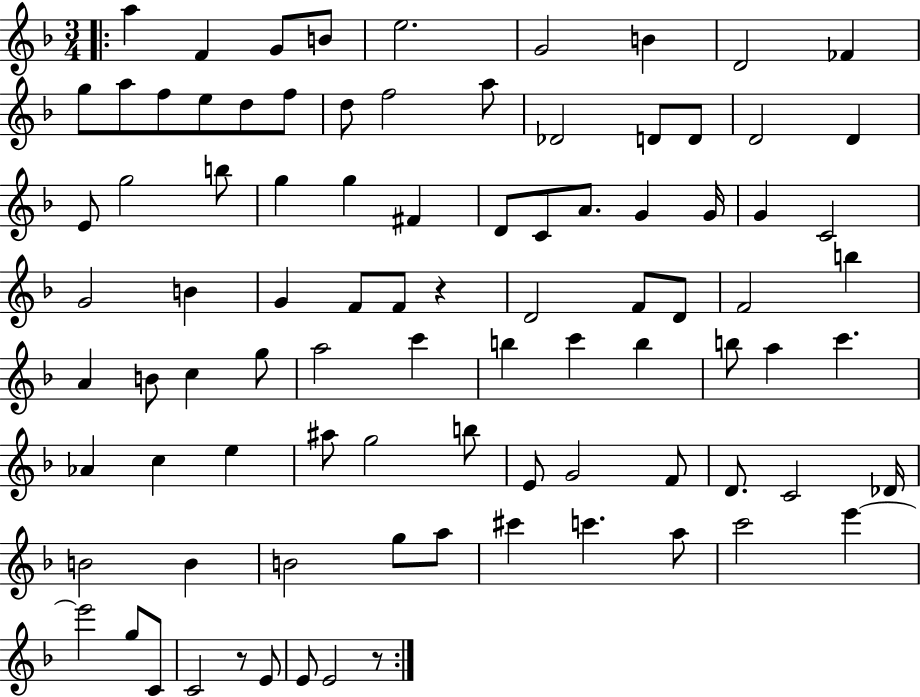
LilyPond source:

{
  \clef treble
  \numericTimeSignature
  \time 3/4
  \key f \major
  \repeat volta 2 { \bar ".|:" a''4 f'4 g'8 b'8 | e''2. | g'2 b'4 | d'2 fes'4 | \break g''8 a''8 f''8 e''8 d''8 f''8 | d''8 f''2 a''8 | des'2 d'8 d'8 | d'2 d'4 | \break e'8 g''2 b''8 | g''4 g''4 fis'4 | d'8 c'8 a'8. g'4 g'16 | g'4 c'2 | \break g'2 b'4 | g'4 f'8 f'8 r4 | d'2 f'8 d'8 | f'2 b''4 | \break a'4 b'8 c''4 g''8 | a''2 c'''4 | b''4 c'''4 b''4 | b''8 a''4 c'''4. | \break aes'4 c''4 e''4 | ais''8 g''2 b''8 | e'8 g'2 f'8 | d'8. c'2 des'16 | \break b'2 b'4 | b'2 g''8 a''8 | cis'''4 c'''4. a''8 | c'''2 e'''4~ | \break e'''2 g''8 c'8 | c'2 r8 e'8 | e'8 e'2 r8 | }
}